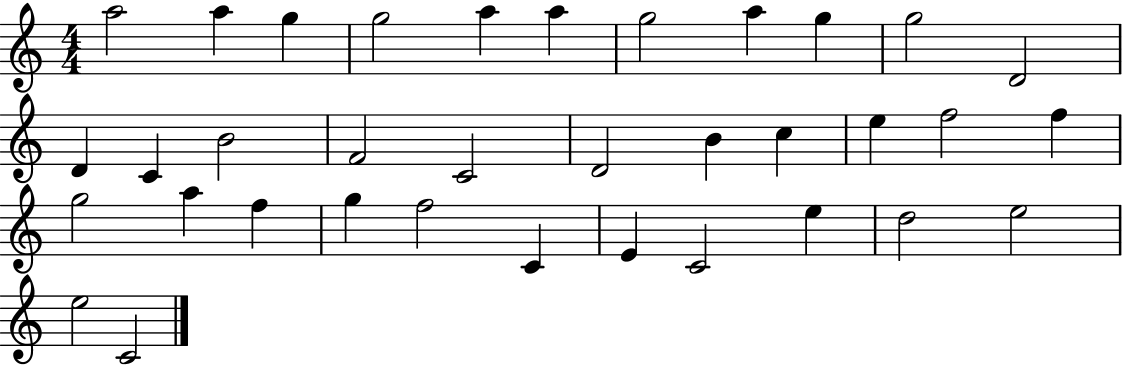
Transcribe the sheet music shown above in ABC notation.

X:1
T:
M:4/4
L:1/8
K:C
a4 a2 g2 | g4 a2 a2 | g4 a2 g2 | g4 D4 |
D2 C2 B4 | F4 C4 | D4 B2 c2 | e2 f4 f2 |
g4 a2 f2 | g2 f4 C2 | E2 C4 e2 | d4 e4 |
e4 C4 |]